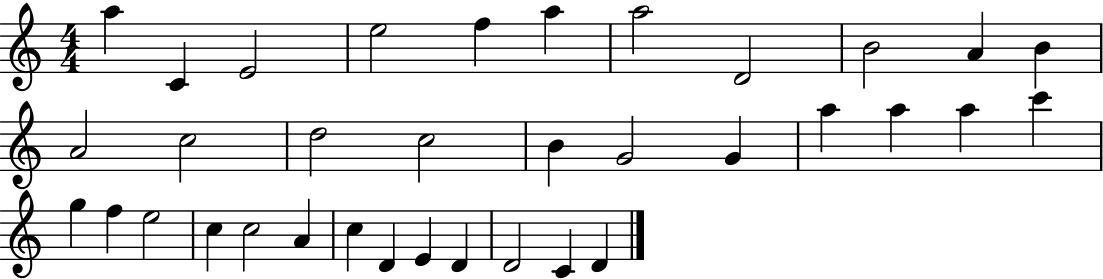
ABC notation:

X:1
T:
M:4/4
L:1/8
K:C
a2 C2 E4 | e4 f2 a2 | a4 D4 | B4 A2 B2 |
A4 c4 | d4 c4 | B2 G4 G2 | a2 a2 a2 c'2 |
g2 f2 e4 | c2 c4 A2 | c2 D2 E2 D2 | D4 C2 D2 |]